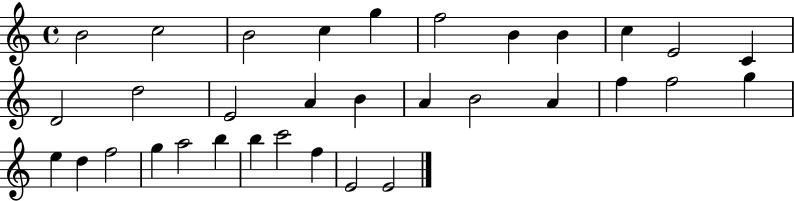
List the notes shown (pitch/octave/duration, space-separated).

B4/h C5/h B4/h C5/q G5/q F5/h B4/q B4/q C5/q E4/h C4/q D4/h D5/h E4/h A4/q B4/q A4/q B4/h A4/q F5/q F5/h G5/q E5/q D5/q F5/h G5/q A5/h B5/q B5/q C6/h F5/q E4/h E4/h